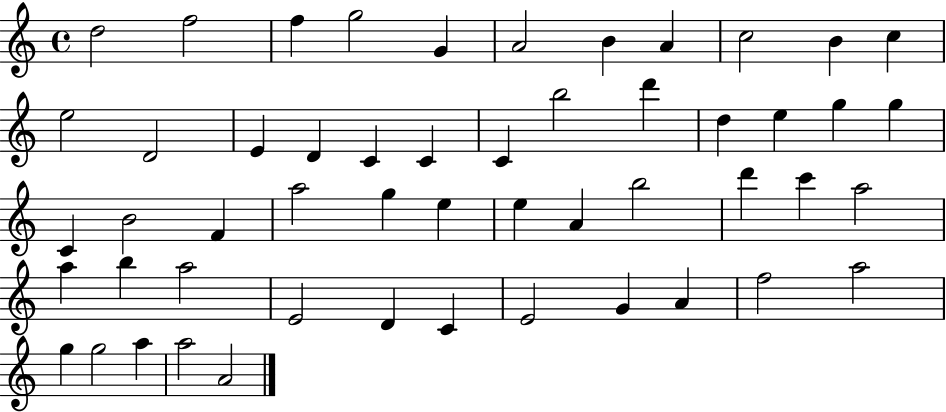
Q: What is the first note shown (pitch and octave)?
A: D5